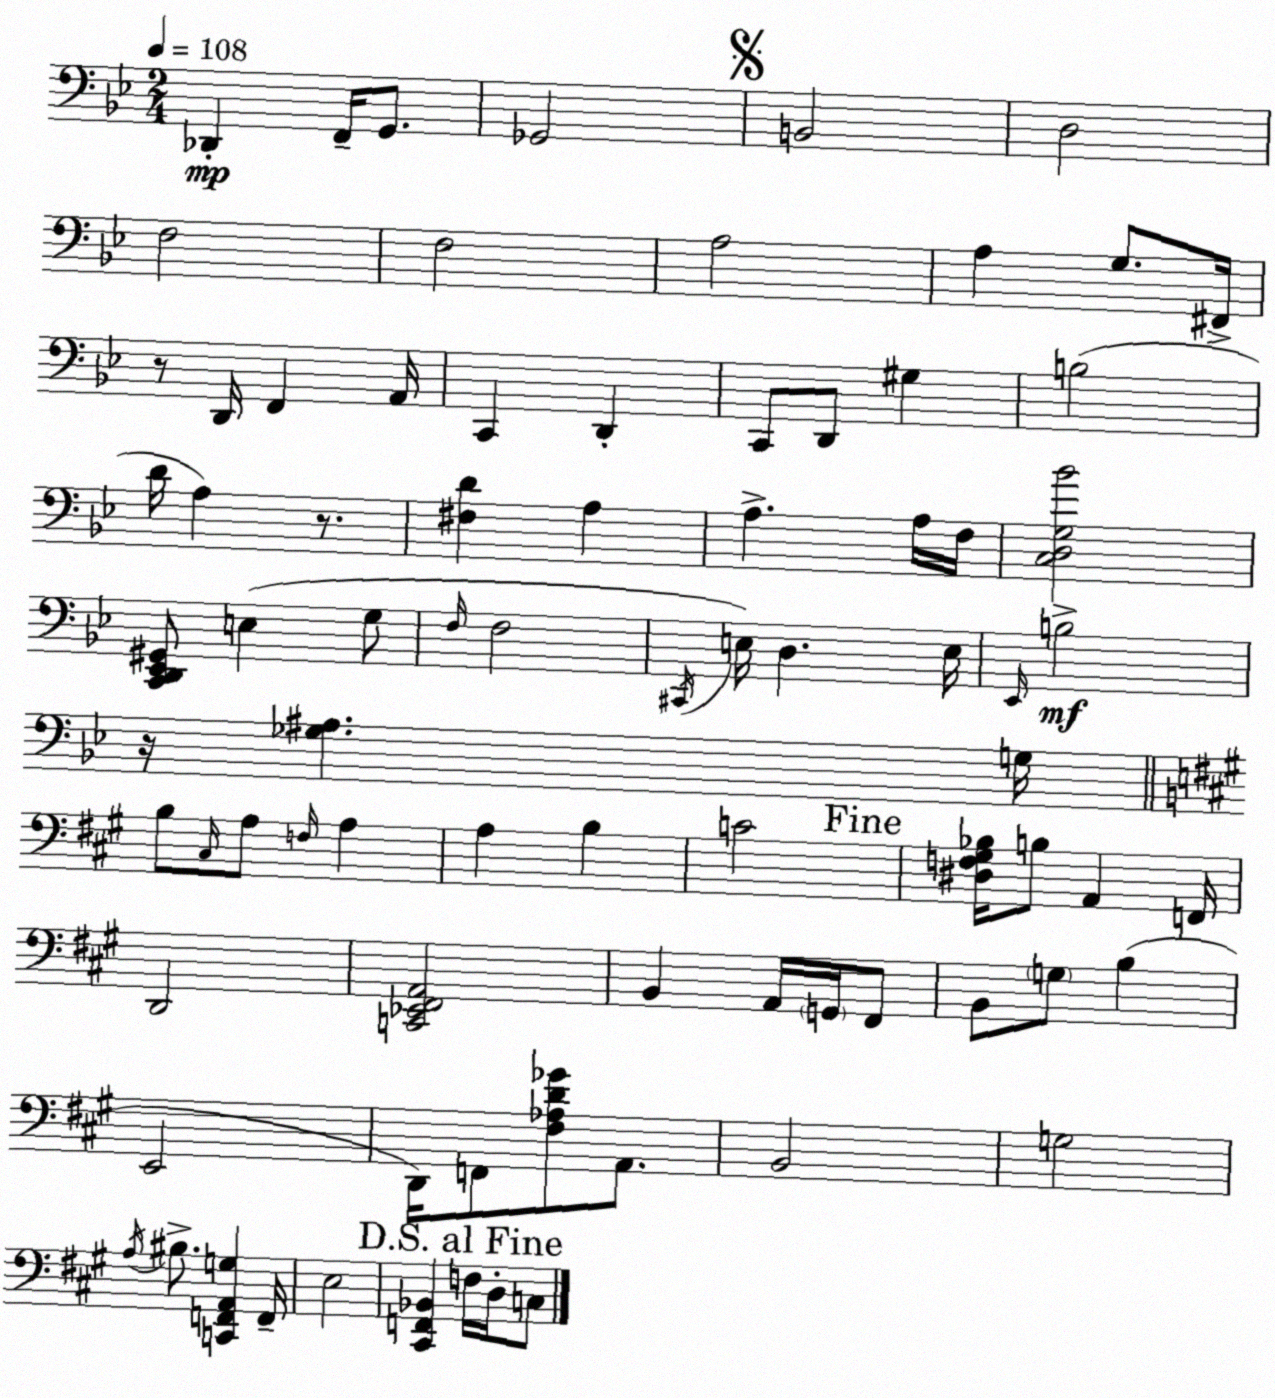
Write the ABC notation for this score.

X:1
T:
M:2/4
L:1/8
Q:1/4=108
K:Bb clef=bass
!mp!._D,,2 !tenuto!F,,/2 G,,3/2 | _G,,4 !segno!| =B,,4 | D,4 |
F,4 | F,4 | A,4 | A,2 G,3/2 !accent!^F,,/2 |
z D,,/2 F,,2 A,,/2 | C,,2 .D,,2 | C,, D,, ^G,2 | (=B,4 |
D/2 A,2) z3/2 | [^F,D]2 A,2 | !accent!A,3 A,/2 F,/2 | [C,D,G,B]4 |
[C,,D,,E,,^G,,] (=E,2 =G, | {F,/2} F,4 | {/^C,,/2} =E,/2) D,3 =E,/2 | {E,,/2} !mf!!accent!=B,4 |
z/2 [_G,^A,]3 =G,/2 ||
K:A clef=bass
B, {C,/2} A, {=F,/2} A,2 | A,2 B,2 | =C4 "^Fine"| [^D,=F,G,_B,]/2 =B, A,,2 =F,,/2 |
D,,4 | [=C,,_E,,F,,A,,]4 | B,,2 A,,/2 =G,,/2 F,, | B,, =G, (B,2 |
E,,4 | D,,/2) =F,, [^F,_A,D_G] =A,,3/2 | B,,4 | =G,4 |
{/A,/2} !accent!^B,3/2 [=C,,=F,,A,,=G,]2 !tenuto!=F,,/2 | E,4 | [C,,=F,,_B,,]2 =F,/2 .D,/2 =C, "^D.S. al Fine"|]